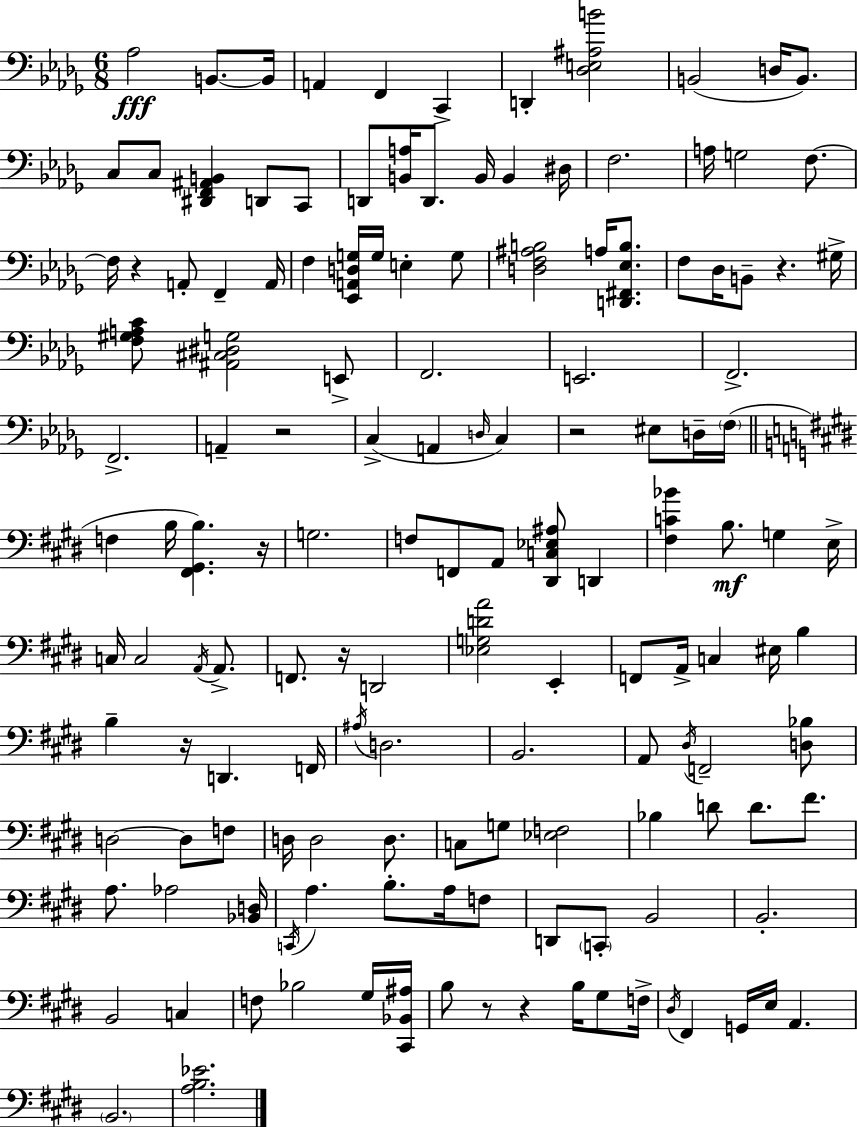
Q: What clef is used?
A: bass